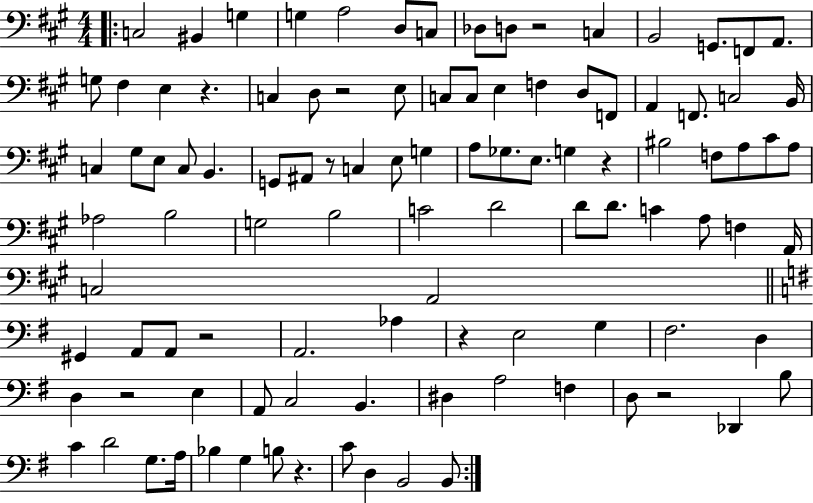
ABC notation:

X:1
T:
M:4/4
L:1/8
K:A clef=bass
|: =C,4 ^B,,2 =G,2 | =G,2 A,4 D, =C, | _D, =D, z4 =C,2 | B,,4 =G,,3/2 =F,, A,,3/2 |
=G, F,2 E,2 z3 | =C,2 D, z4 E, | =C, =C, E,2 =F,2 D, =F,, | A,,2 =F,,3/2 =C,4 B,,/2 |
=C,2 G, E, =C, B,,3 | =G,, ^A,, z =C,2 E, =G,2 | A, _G,3/2 E,3/2 =G,2 z2 | ^B,4 =F, A, C A, |
_A,4 B,4 | =G,4 B,4 | =C4 D4 | D D3/2 =C2 A, =F,2 A,,/2 |
=C,4 A,,4 ||
K:G clef=bass
^G,,2 A,, A,, z4 | A,,6 _A,2 | z2 E,4 G,2 | F,6 D,2 |
D,2 z4 E,2 | A,, C,4 B,,3 | ^D,2 A,4 =F,2 | D, z4 _D,,2 B, |
C2 D4 G,3/2 A,/2 | _B,2 G,2 =B, z3 | C D,2 B,,4 B,, :|